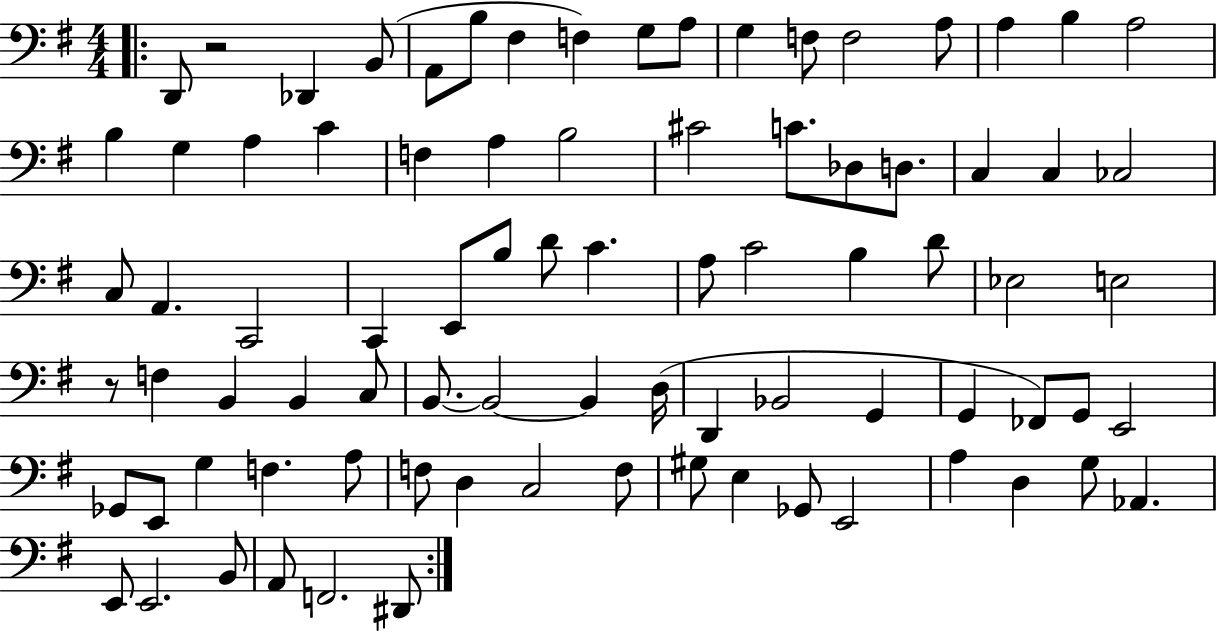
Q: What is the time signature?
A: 4/4